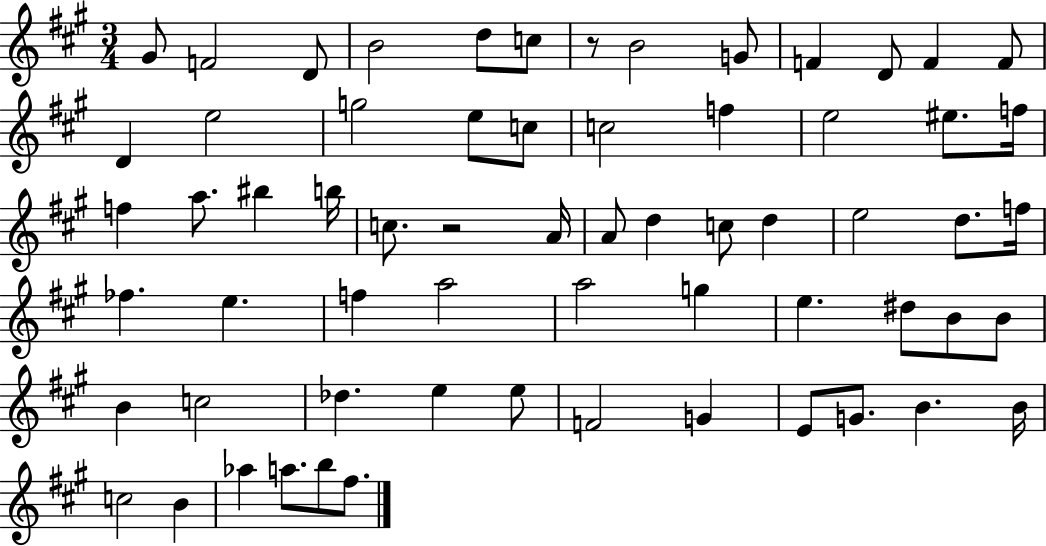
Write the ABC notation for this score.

X:1
T:
M:3/4
L:1/8
K:A
G =F4 D | B4 d =c | z B4 =G | =F2 D =F2 =F |
D2 e4 | =g4 e =c | =c4 =f2 | e4 ^e3/2 =f/2 |
=f2 a3/2 ^b2 =b/2 | =c3/2 z4 A/2 | A d2 =c d2 | e4 d3/2 =f/2 |
_f3 e3 | =f2 a4 | a4 =g2 | e3 ^d B B |
B2 =c4 | _d3 e2 e | =F4 =G2 | E =G3/2 B3 B/2 |
=c4 B2 | _a2 =a3/2 b f3/2 |]